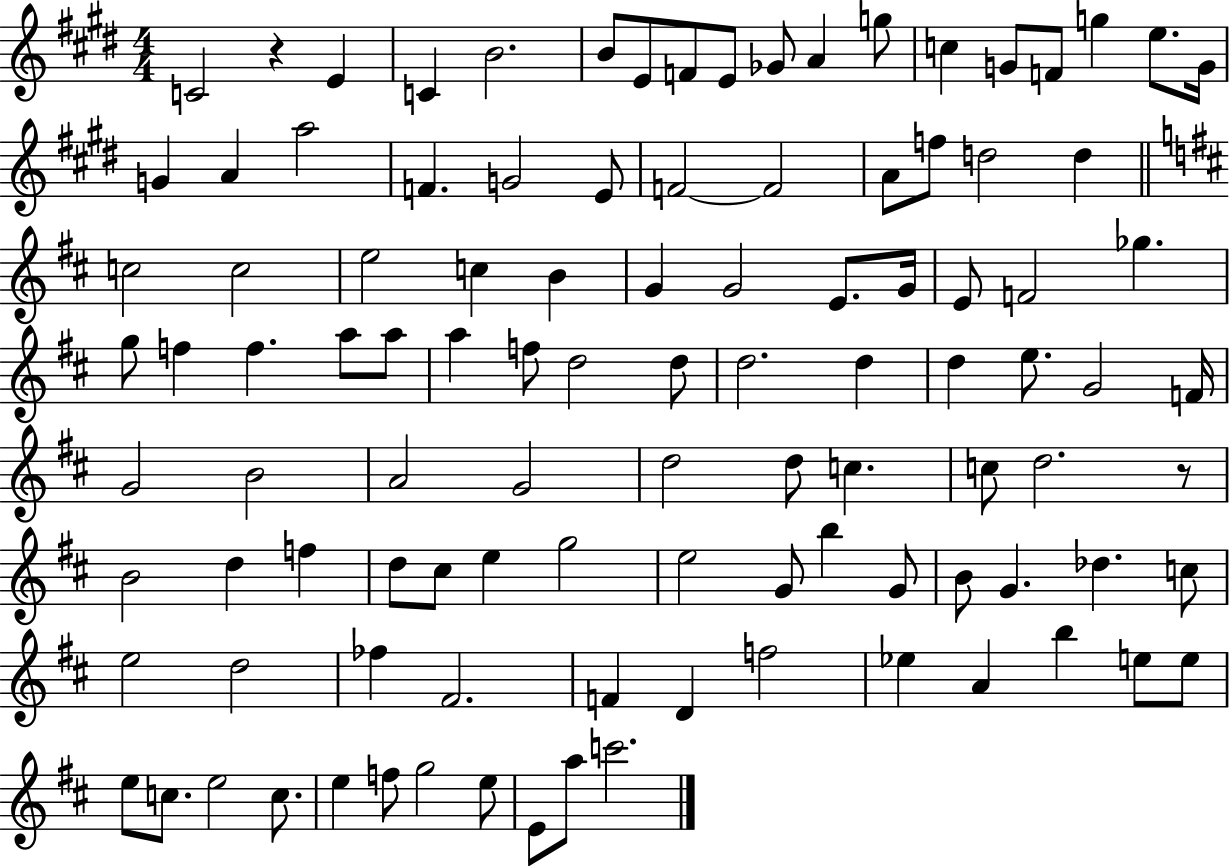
X:1
T:
M:4/4
L:1/8
K:E
=C4 z2 E2 | =C2 B6 | B E =F E _G A2 =g | =c2 =G =F =g2 e3/2 =G/2 |
=G2 A2 a4 | =F3 =G4 E | =F4- =F4 | A =f =d4 =d2 ||
K:Bm
=c4 =c4 | e4 =c2 B2 | G2 G4 E3/2 G/2 | E =F4 _g3 |
g =f2 =f3 a a | a2 =f d4 d | d6 d2 | d2 e3/2 G4 =F/2 |
G4 B4 | A4 G4 | d4 d =c3 | =c d6 z |
B4 d2 =f2 | d c e2 g4 | e4 G b2 G | B G3 _d3 =c |
e4 d4 | _f2 ^F6 | =F2 D2 =f4 | _e2 A2 b2 =e =e |
e =c3/2 e4 =c3/2 | e2 =f g4 e | E a =c'6 |]